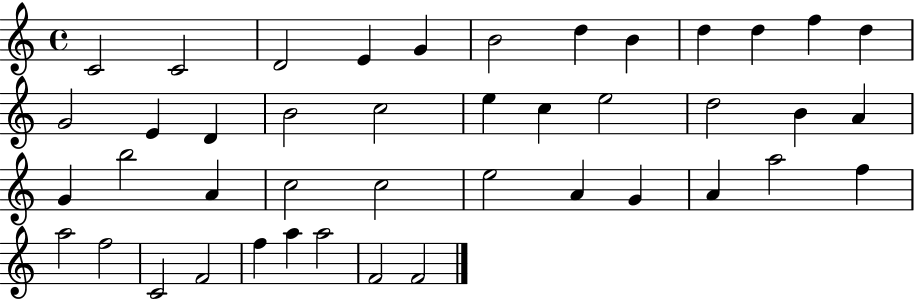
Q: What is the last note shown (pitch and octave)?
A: F4